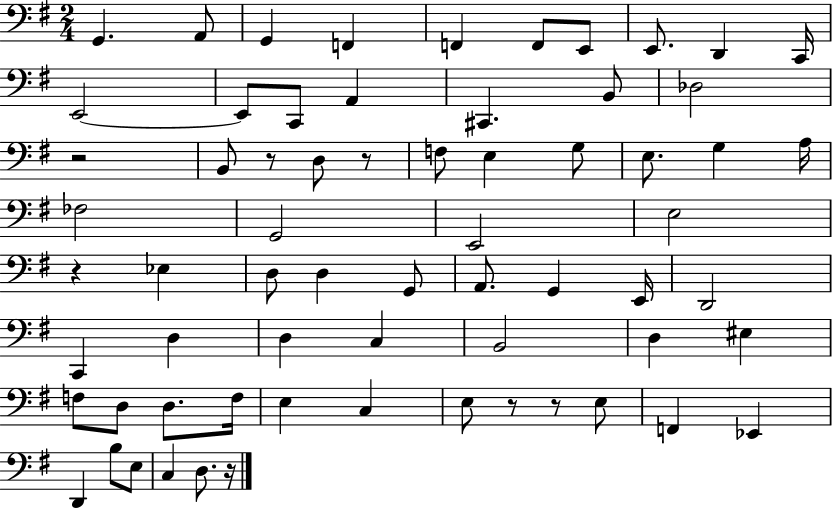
X:1
T:
M:2/4
L:1/8
K:G clef=bass
G,,3 A,, | G,,2 =F,,2 | =F,,2 =F,, E,, | E,,3/2 D,,2 C,,/2 |
E,,4- | E,, C,, A,,2 | ^C,,3 B,, | _D,4 |
z4 | B,, z D, z | =F, E,2 G, | E,3/2 G,2 A,/2 |
_F,4 | G,,4 | E,,4 | E,4 |
z2 _E,2 | D, D,2 G,, | A,,3/2 G,,2 E,,/2 | D,,4 |
C,,2 D,2 | D,2 C,2 | B,,4 | D,2 ^E,2 |
=F, D, D,3/2 =F,/2 | E,2 C,2 | E, z z E, | =F,,2 _E,,2 |
D,,2 B, E, | C,2 D,3/2 z/2 |]